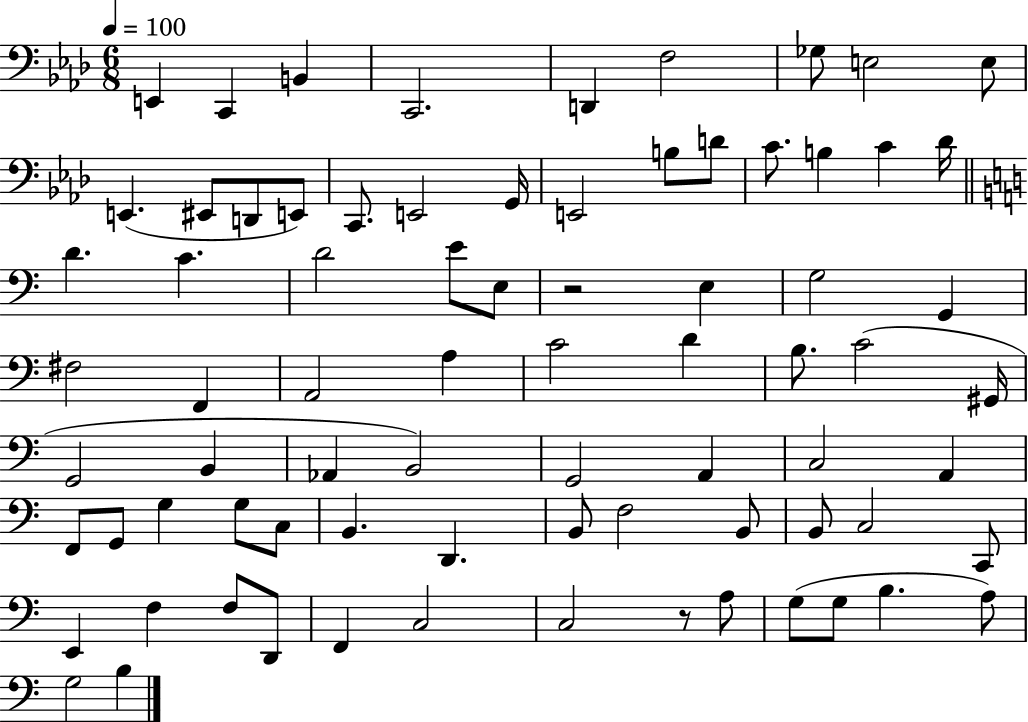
X:1
T:
M:6/8
L:1/8
Q:1/4=100
K:Ab clef=bass
=E,,2 C,,2 =B,,2 | C,,6 | =D,,2 F,4 | _G, =E,4 =E, |
(=E,,3 ^E,, =D,, =E,,) | C,,3/2 =E,,4 G,,/2 | =E,,4 =B, =D | C3/2 =B,2 C2 D/2 ||
K:Am clef=bass
D3 C3 | D4 E E, | z4 E,2 | G,4 G,,2 |
^F,4 =F,,2 | A,,4 A,2 | C4 D2 | B,3/2 (C4 ^G,,/2 |
G,,4 B,,2 | _A,,2 B,,4) | G,,4 A,,2 | C,4 A,,2 |
F,, G,, G,2 G, C, | B,,3 D,,3 | B,, F,4 B,, | B,, C,4 C,, |
E,,2 F,2 F, D,, | F,,2 C,4 | C,4 z A, | (G, G, B,3 A,) |
G,4 B,2 |]